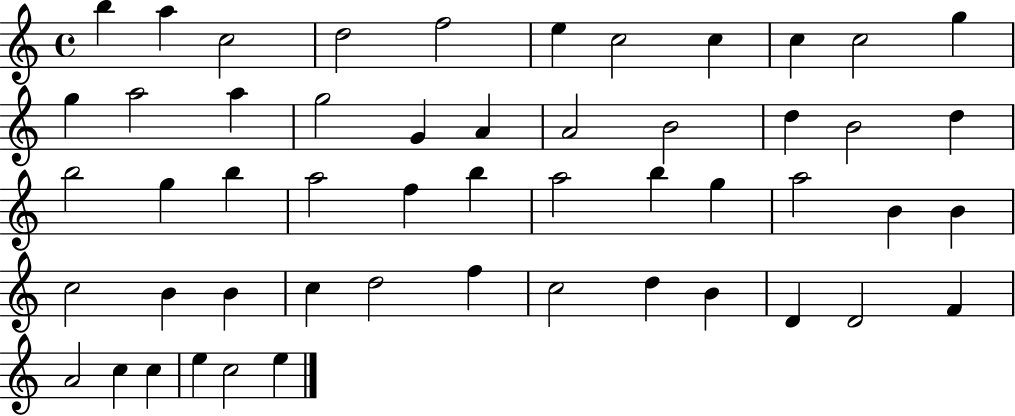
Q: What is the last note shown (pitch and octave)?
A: E5